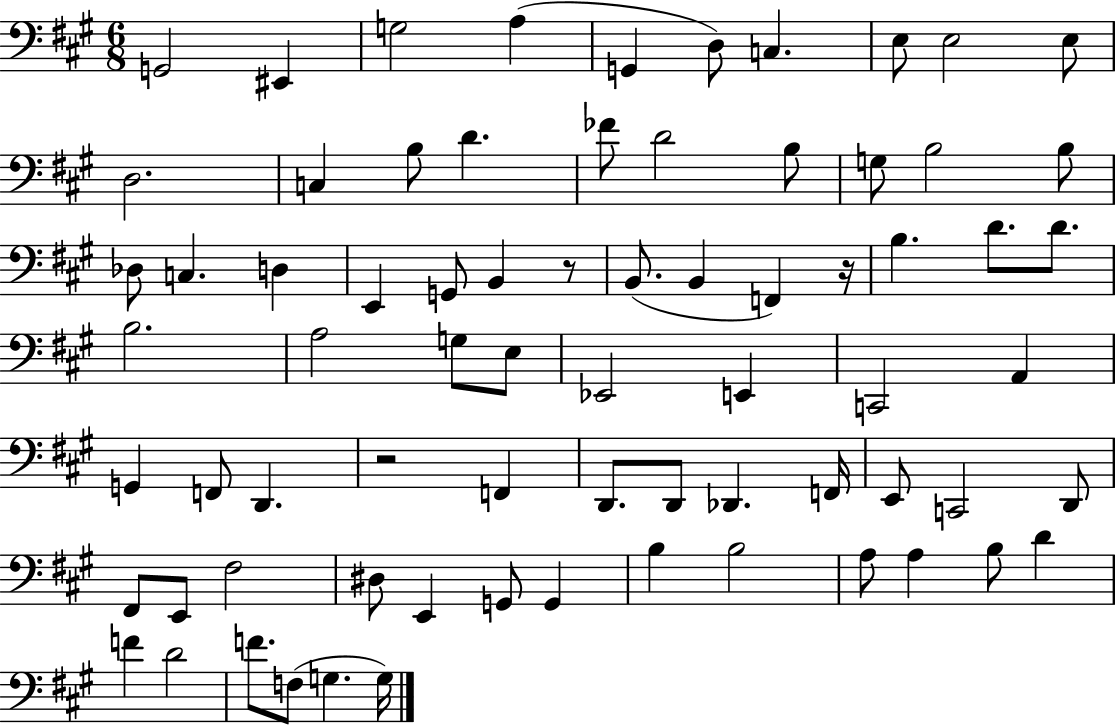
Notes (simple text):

G2/h E#2/q G3/h A3/q G2/q D3/e C3/q. E3/e E3/h E3/e D3/h. C3/q B3/e D4/q. Fb4/e D4/h B3/e G3/e B3/h B3/e Db3/e C3/q. D3/q E2/q G2/e B2/q R/e B2/e. B2/q F2/q R/s B3/q. D4/e. D4/e. B3/h. A3/h G3/e E3/e Eb2/h E2/q C2/h A2/q G2/q F2/e D2/q. R/h F2/q D2/e. D2/e Db2/q. F2/s E2/e C2/h D2/e F#2/e E2/e F#3/h D#3/e E2/q G2/e G2/q B3/q B3/h A3/e A3/q B3/e D4/q F4/q D4/h F4/e. F3/e G3/q. G3/s